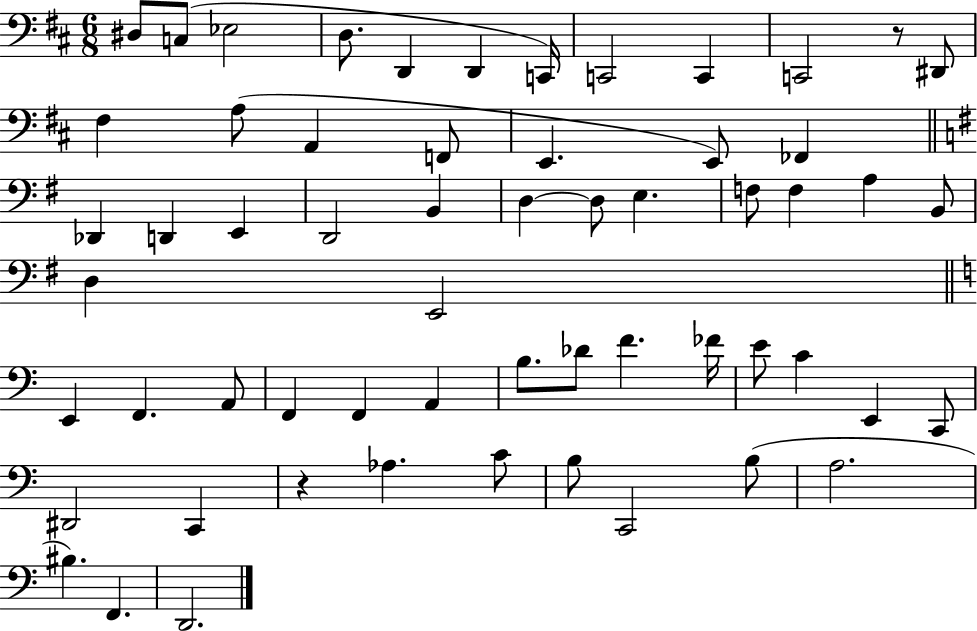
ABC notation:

X:1
T:
M:6/8
L:1/8
K:D clef=bass
^D, (=C, _E,4 | D,3/2 D,,2 D,,2 =C,,/2) | =C,,4 =C,,2 | =C,,4 z ^D,, |
F,2 (A, A,,2 =F,, | E,,3 E,,) _F,,2 ||
K:G clef=bass
_D,,2 =D,,2 E,,2 | D,,4 B,,2 | D,2- D, E,3 | =F, =F,2 A,2 B,, |
D,2 E,,4 ||
K:C clef=bass
E,,2 F,,3 A,, | F,,2 F,,2 A,,2 | B,3/2 _D F3 _F/2 | E C2 E,,2 C,, |
^D,,4 C,,2 | z2 _A,3 C | B, C,,4 (B, | A,6 |
^B,3) F,,3 | D,,6 |]